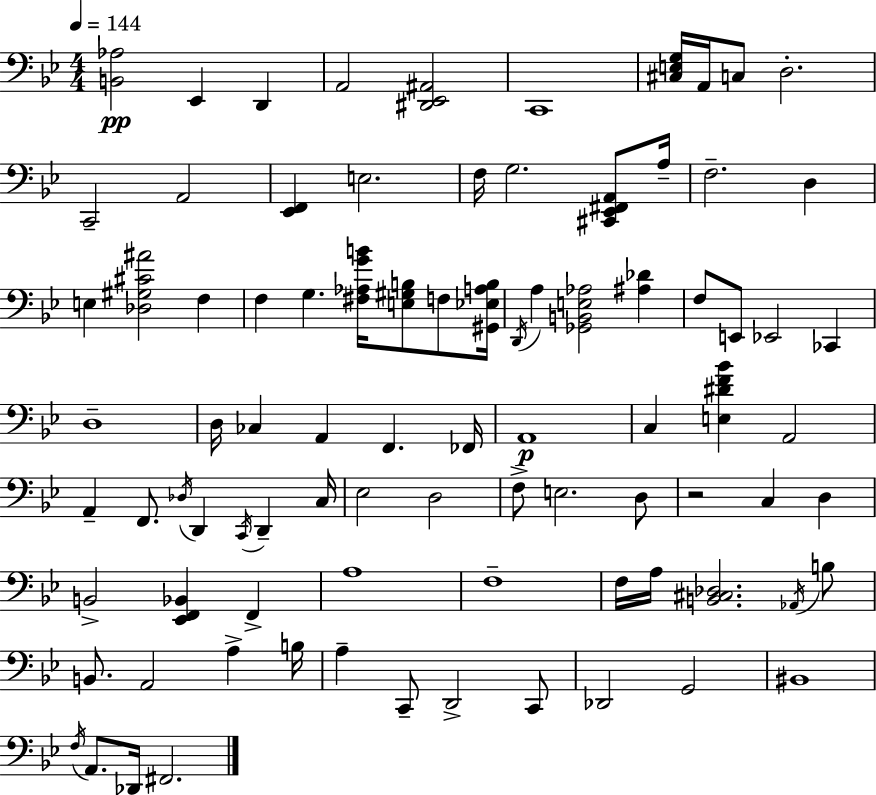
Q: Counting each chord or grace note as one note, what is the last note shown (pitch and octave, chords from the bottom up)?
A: F#2